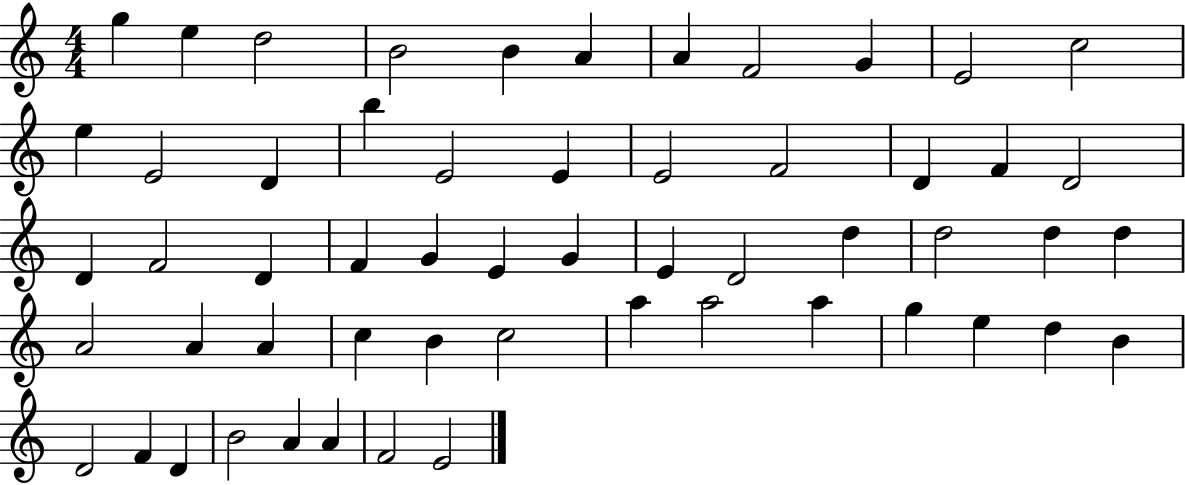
G5/q E5/q D5/h B4/h B4/q A4/q A4/q F4/h G4/q E4/h C5/h E5/q E4/h D4/q B5/q E4/h E4/q E4/h F4/h D4/q F4/q D4/h D4/q F4/h D4/q F4/q G4/q E4/q G4/q E4/q D4/h D5/q D5/h D5/q D5/q A4/h A4/q A4/q C5/q B4/q C5/h A5/q A5/h A5/q G5/q E5/q D5/q B4/q D4/h F4/q D4/q B4/h A4/q A4/q F4/h E4/h